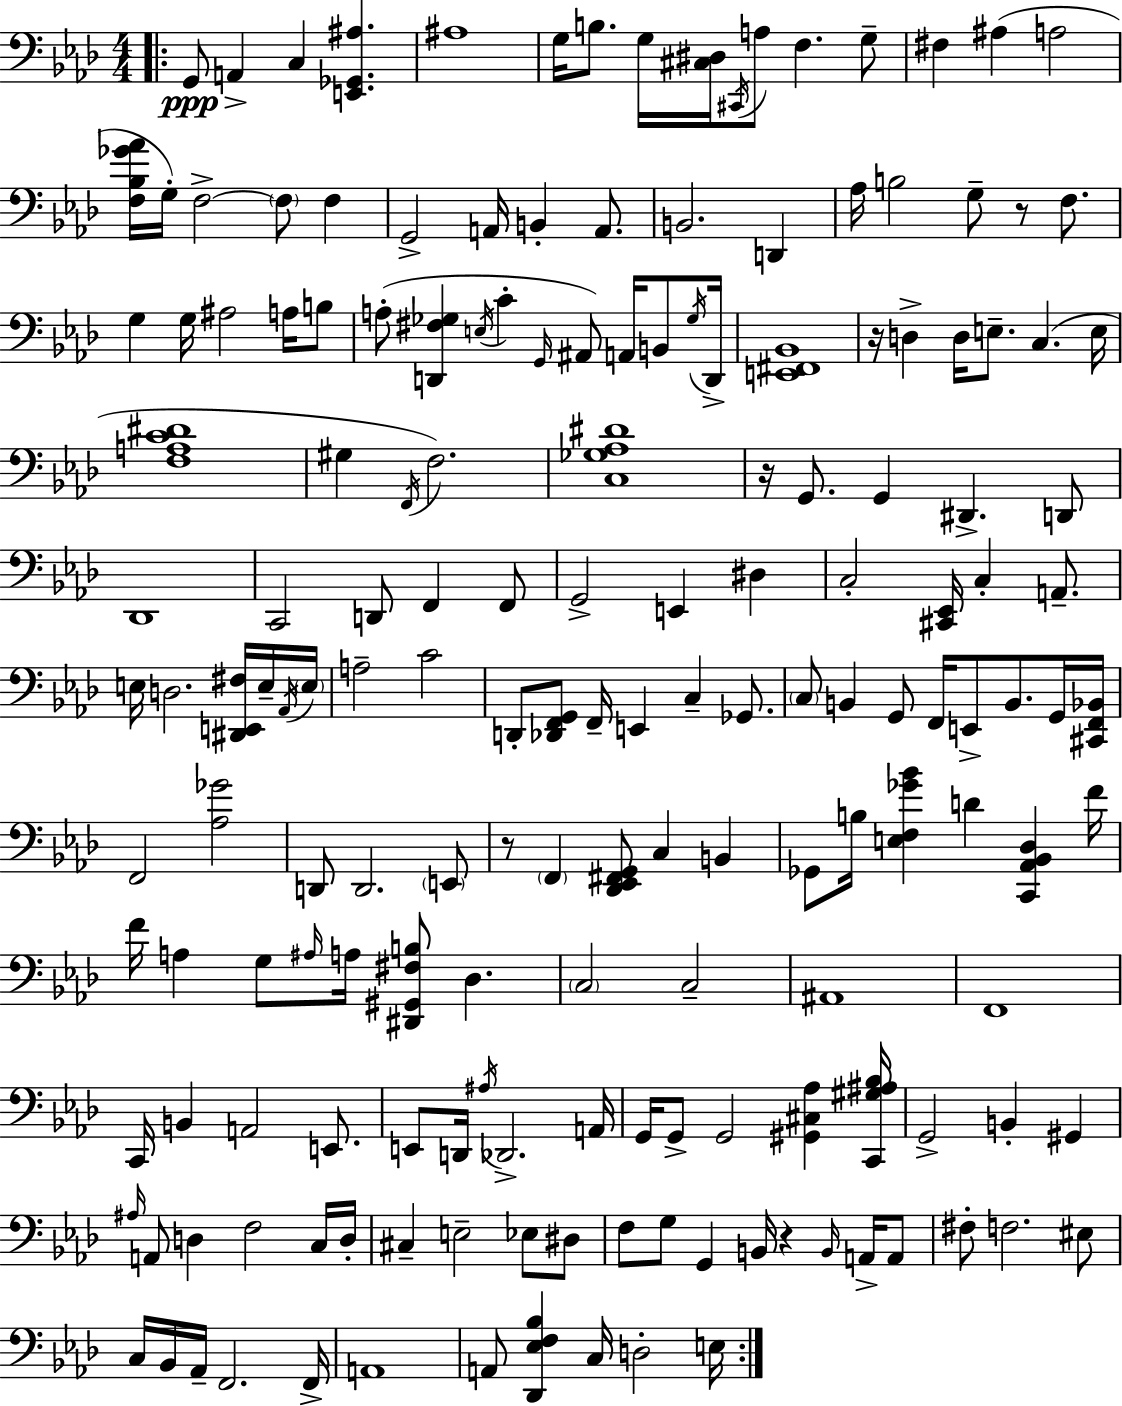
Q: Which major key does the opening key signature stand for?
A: Ab major